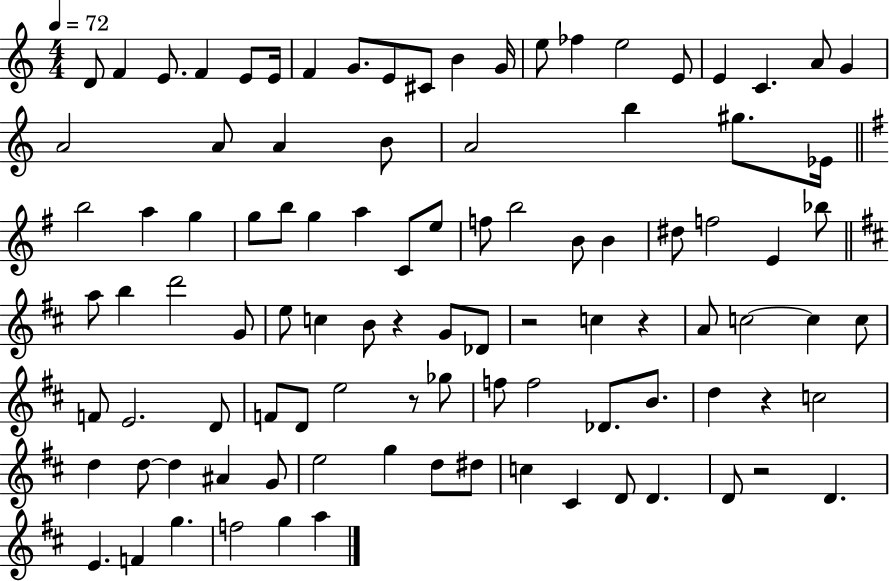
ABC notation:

X:1
T:
M:4/4
L:1/8
Q:1/4=72
K:C
D F2 E3/2 F2 E E/2 | F2 G3/2 E ^C B2 G/2 | e _f2 e4 E | E2 C3 A G2 |
A4 A A2 B | A4 b2 ^g3/2 _E/2 ||
K:G
b4 a2 g2 | g b g2 a2 C e | =f b4 B B2 | ^d =f4 E2 _b ||
K:D
a b2 d'4 G | e =c2 B z2 G _D | z4 =c2 z2 | A =c4- =c2 =c |
=F E6 D | =F D e4 z _g | =f =f4 _D3/2 B3/2 | d2 z2 =c4 |
d2 d- d2 ^A2 G | e4 g2 d ^d | =c2 ^C2 D D3 | D z4 D3 |
E3 =F2 g3 | =f4 g2 a2 |]